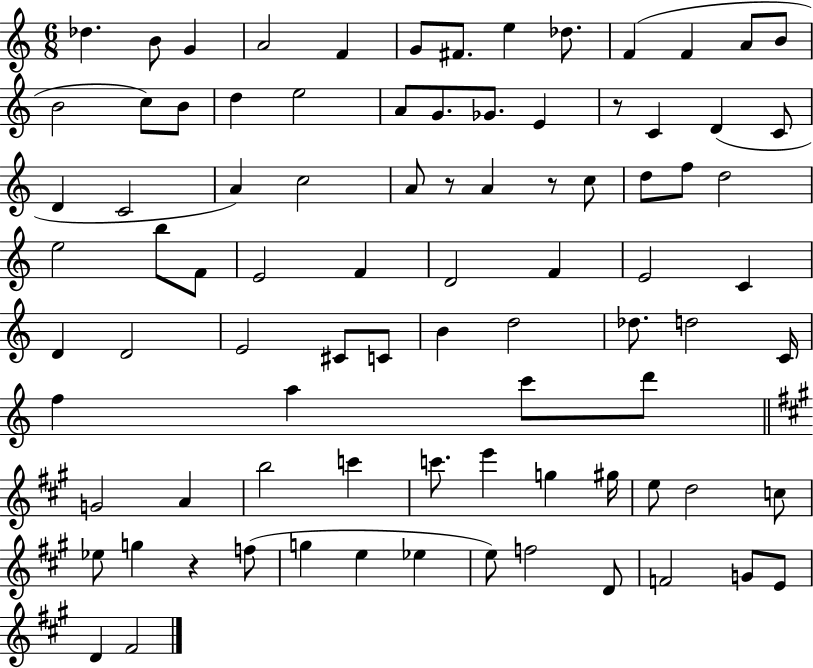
{
  \clef treble
  \numericTimeSignature
  \time 6/8
  \key c \major
  des''4. b'8 g'4 | a'2 f'4 | g'8 fis'8. e''4 des''8. | f'4( f'4 a'8 b'8 | \break b'2 c''8) b'8 | d''4 e''2 | a'8 g'8. ges'8. e'4 | r8 c'4 d'4( c'8 | \break d'4 c'2 | a'4) c''2 | a'8 r8 a'4 r8 c''8 | d''8 f''8 d''2 | \break e''2 b''8 f'8 | e'2 f'4 | d'2 f'4 | e'2 c'4 | \break d'4 d'2 | e'2 cis'8 c'8 | b'4 d''2 | des''8. d''2 c'16 | \break f''4 a''4 c'''8 d'''8 | \bar "||" \break \key a \major g'2 a'4 | b''2 c'''4 | c'''8. e'''4 g''4 gis''16 | e''8 d''2 c''8 | \break ees''8 g''4 r4 f''8( | g''4 e''4 ees''4 | e''8) f''2 d'8 | f'2 g'8 e'8 | \break d'4 fis'2 | \bar "|."
}